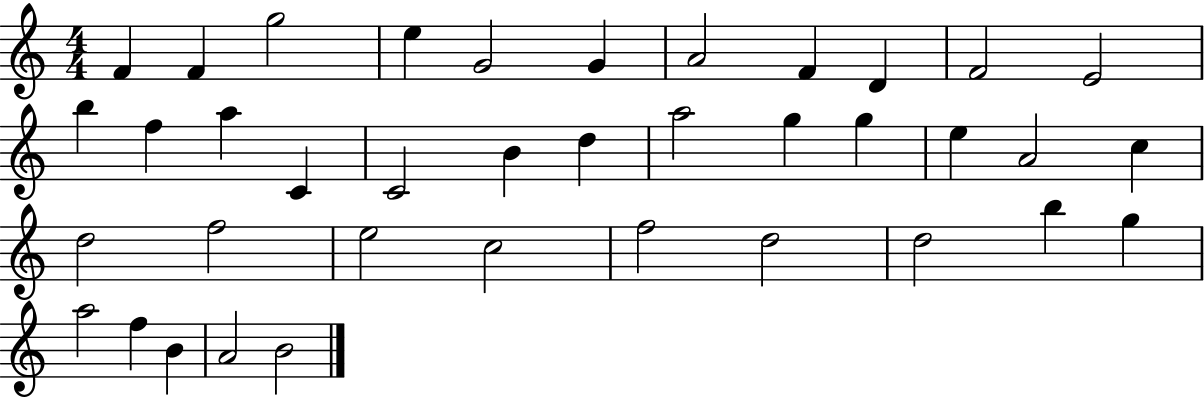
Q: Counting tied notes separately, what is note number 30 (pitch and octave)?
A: D5